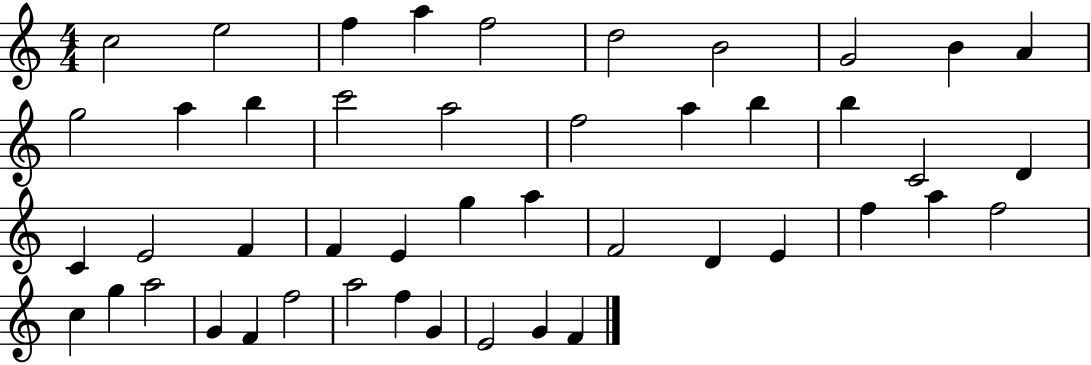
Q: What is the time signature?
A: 4/4